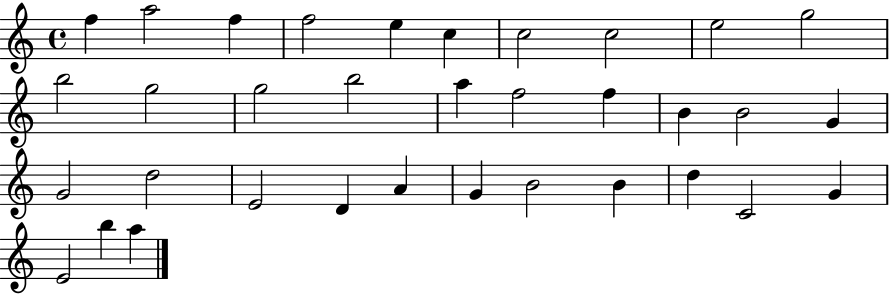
F5/q A5/h F5/q F5/h E5/q C5/q C5/h C5/h E5/h G5/h B5/h G5/h G5/h B5/h A5/q F5/h F5/q B4/q B4/h G4/q G4/h D5/h E4/h D4/q A4/q G4/q B4/h B4/q D5/q C4/h G4/q E4/h B5/q A5/q